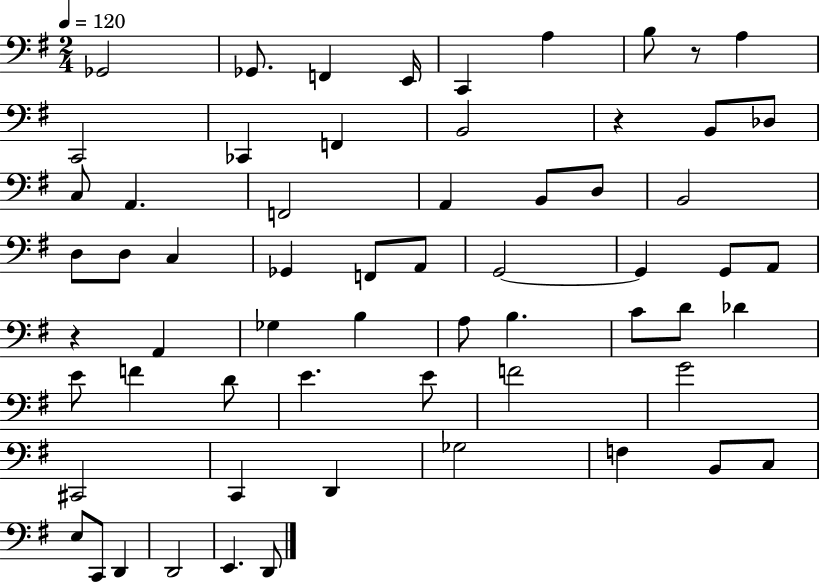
X:1
T:
M:2/4
L:1/8
Q:1/4=120
K:G clef=bass
_G,,4 | _G,,3/2 =F,,2 E,,/2 | C,,2 A,2 | B, z A,2 |
C,,4 | _C,,2 =F,,2 | B,,4 | z2 B,, _D, |
C, A,,3 | =F,,4 | A,,2 B,, D, | B,,4 |
D, D, C,2 | _G,,2 =F,, A,, | G,,4- | G,,2 G,, A,, |
z2 A,,2 | _G,2 B,2 | A, B,3 | C D _D2 |
E =F2 D | E3 E | =F4 | G4 |
^C,,4 | C,,2 D,,2 | _G,4 | =F,2 B,, C, |
E, C,, D,,2 | D,,4 | E,,3 D,, |]